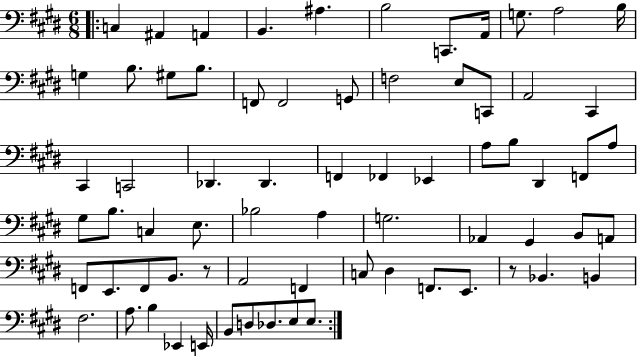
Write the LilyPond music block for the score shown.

{
  \clef bass
  \numericTimeSignature
  \time 6/8
  \key e \major
  \repeat volta 2 { \bar ".|:" c4 ais,4 a,4 | b,4. ais4. | b2 c,8. a,16 | g8. a2 b16 | \break g4 b8. gis8 b8. | f,8 f,2 g,8 | f2 e8 c,8 | a,2 cis,4 | \break cis,4 c,2 | des,4. des,4. | f,4 fes,4 ees,4 | a8 b8 dis,4 f,8 a8 | \break gis8 b8. c4 e8. | bes2 a4 | g2. | aes,4 gis,4 b,8 a,8 | \break f,8 e,8. f,8 b,8. r8 | a,2 f,4 | c8 dis4 f,8. e,8. | r8 bes,4. b,4 | \break fis2. | a8. b4 ees,4 e,16 | b,8 d8 des8. e8 e8. | }
}